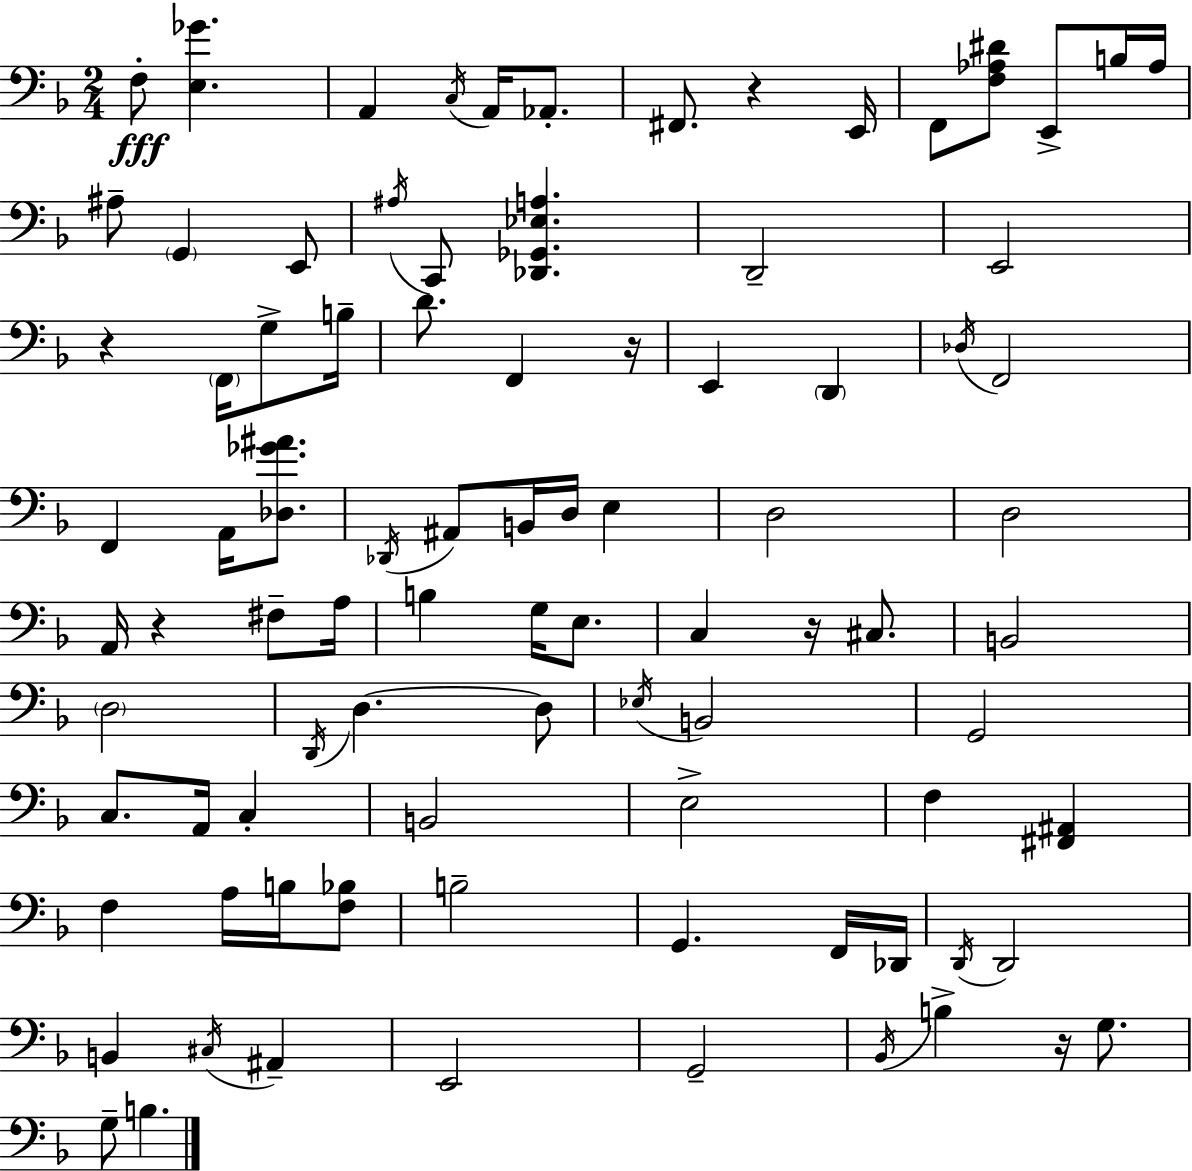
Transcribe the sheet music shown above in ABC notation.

X:1
T:
M:2/4
L:1/8
K:Dm clef=bass
!fff!.F, [E,_G]3 | A,,2 {/C,/2} A,,/2 ._A,,3/2 | ^F,,3/2 z2 E,,/2 | F,, [F,_A,^D] !accent!E,, =B,/2 _A,/2 |
!tenuto!^A, G,,2 E,, | {/^A,/2} C,, [_D,,_G,,_E,=A,]3 | !tenuto!D,,4 | E,,4 |
z2 F,,/2 !accent!G, !tenuto!=B,/2 | D3/2 F,,2 z/2 | E,,2 D,,2 | {/_D,/2} F,,4 |
F,,2 A,,/2 [_D,_G^A]3/2 | {/_D,,/2} ^A,, =B,,/2 =D,/2 E,2 | D,4 | D,4 |
A,,/2 z2 !tenuto!^F, A,/2 | =B,2 G,/2 E,3/2 | C,2 z/2 ^C,3/2 | =B,,4 |
D,4 | {/D,,/2} D,3- D, | {/_E,/2} =B,,4 | G,,4 |
C,3/2 A,,/2 .C,2 | =B,,4 | !accent!E,4 | F,2 [^F,,^A,,]2 |
F,2 A,/2 =B,/2 [F,_B,] | !tenuto!=B,4 | G,,3 F,,/2 _D,,/2 | {/D,,/2} D,,4 |
=B,,2 {/^C,/2} !tenuto!^A,,2 | E,,4 | !tenuto!G,,4 | {/B,,/2} !accent!=B,2 z/2 G,3/2 |
!tenuto!G, =B,3 |]